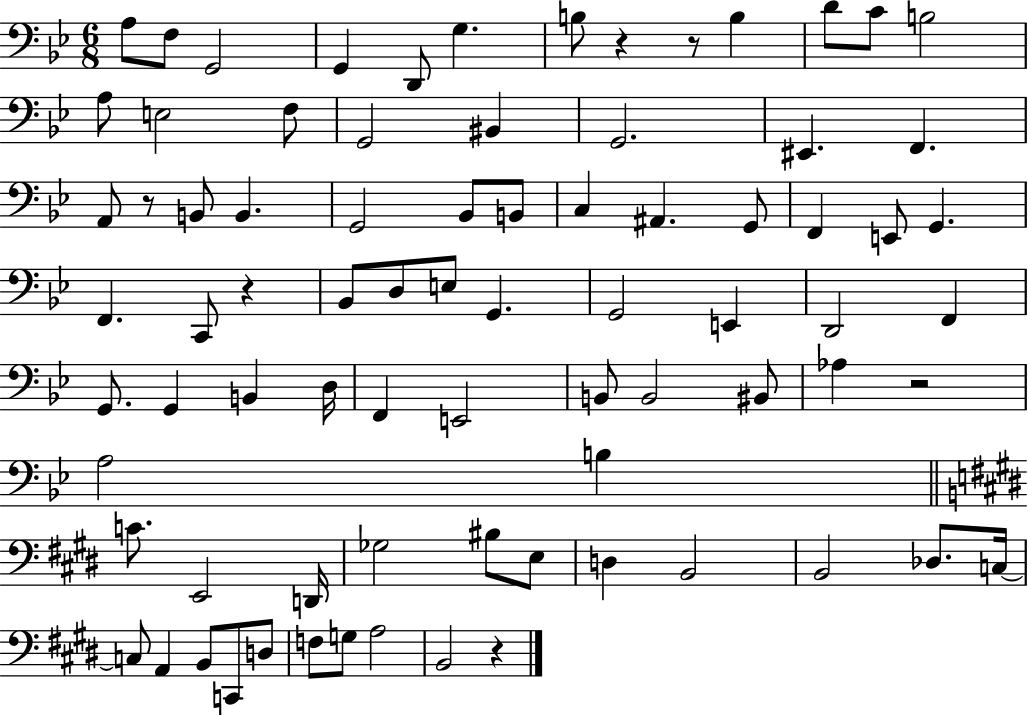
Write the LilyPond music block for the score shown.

{
  \clef bass
  \numericTimeSignature
  \time 6/8
  \key bes \major
  a8 f8 g,2 | g,4 d,8 g4. | b8 r4 r8 b4 | d'8 c'8 b2 | \break a8 e2 f8 | g,2 bis,4 | g,2. | eis,4. f,4. | \break a,8 r8 b,8 b,4. | g,2 bes,8 b,8 | c4 ais,4. g,8 | f,4 e,8 g,4. | \break f,4. c,8 r4 | bes,8 d8 e8 g,4. | g,2 e,4 | d,2 f,4 | \break g,8. g,4 b,4 d16 | f,4 e,2 | b,8 b,2 bis,8 | aes4 r2 | \break a2 b4 | \bar "||" \break \key e \major c'8. e,2 d,16 | ges2 bis8 e8 | d4 b,2 | b,2 des8. c16~ | \break c8 a,4 b,8 c,8 d8 | f8 g8 a2 | b,2 r4 | \bar "|."
}